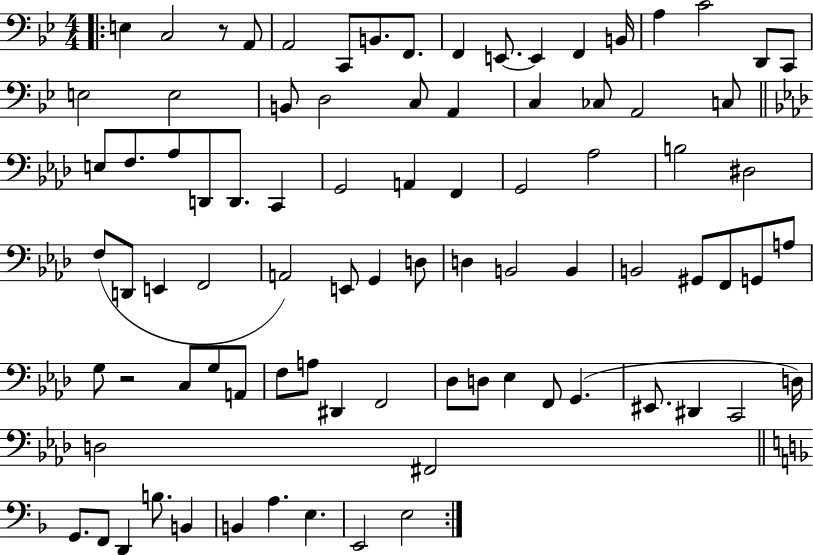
E3/q C3/h R/e A2/e A2/h C2/e B2/e. F2/e. F2/q E2/e. E2/q F2/q B2/s A3/q C4/h D2/e C2/e E3/h E3/h B2/e D3/h C3/e A2/q C3/q Cb3/e A2/h C3/e E3/e F3/e. Ab3/e D2/e D2/e. C2/q G2/h A2/q F2/q G2/h Ab3/h B3/h D#3/h F3/e D2/e E2/q F2/h A2/h E2/e G2/q D3/e D3/q B2/h B2/q B2/h G#2/e F2/e G2/e A3/e G3/e R/h C3/e G3/e A2/e F3/e A3/e D#2/q F2/h Db3/e D3/e Eb3/q F2/e G2/q. E#2/e. D#2/q C2/h D3/s D3/h F#2/h G2/e. F2/e D2/q B3/e. B2/q B2/q A3/q. E3/q. E2/h E3/h